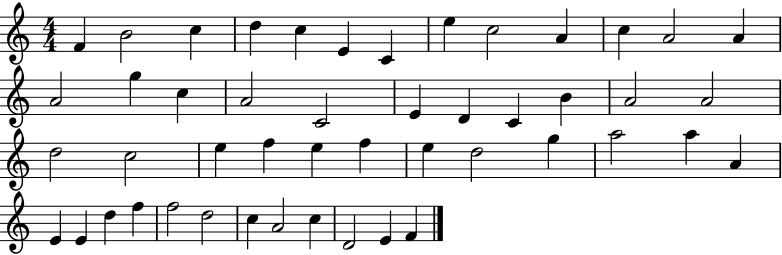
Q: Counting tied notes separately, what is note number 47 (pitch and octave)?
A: E4